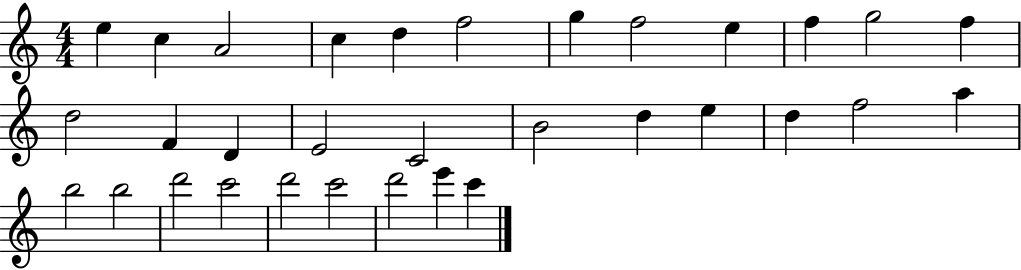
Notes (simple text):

E5/q C5/q A4/h C5/q D5/q F5/h G5/q F5/h E5/q F5/q G5/h F5/q D5/h F4/q D4/q E4/h C4/h B4/h D5/q E5/q D5/q F5/h A5/q B5/h B5/h D6/h C6/h D6/h C6/h D6/h E6/q C6/q